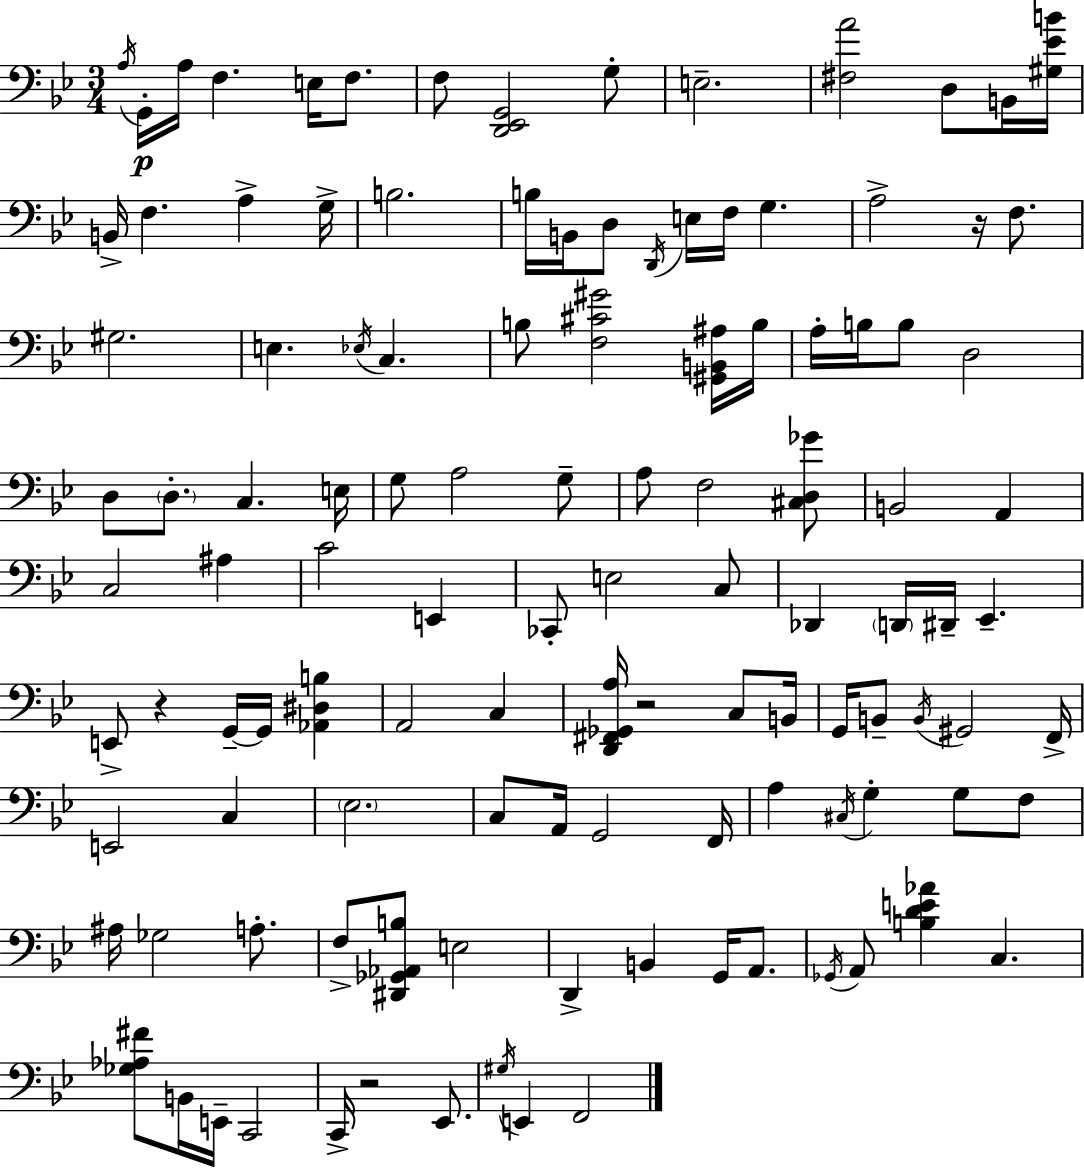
{
  \clef bass
  \numericTimeSignature
  \time 3/4
  \key g \minor
  \acciaccatura { a16 }\p g,16-. a16 f4. e16 f8. | f8 <d, ees, g,>2 g8-. | e2.-- | <fis a'>2 d8 b,16 <gis ees' b'>16 | \break b,16-> f4. a4-> g16-> | b2. | b16 b,16 d8 \acciaccatura { d,16 } e16 f16 g4. | a2-> r16 f8. | \break gis2. | e4. \acciaccatura { ees16 } c4. | b8 <f cis' gis'>2 <gis, b, ais>16 b16 | a16-. b16 b8 d2 | \break d8 \parenthesize d8.-. c4. e16 | g8 a2 g8-- | a8 f2 <cis d ges'>8 | b,2 a,4 | \break c2 ais4 | c'2 e,4 | ces,8-. e2 c8 | des,4 \parenthesize d,16 dis,16-- ees,4.-- | \break e,8-> r4 g,16--~ g,16 <aes, dis b>4 | a,2 c4 | <d, fis, ges, a>16 r2 c8 b,16 | g,16 b,8-- \acciaccatura { b,16 } gis,2 f,16-> | \break e,2 c4 | \parenthesize ees2. | c8 a,16 g,2 f,16 | a4 \acciaccatura { cis16 } g4-. g8 f8 | \break ais16 ges2 a8.-. | f8-> <dis, ges, aes, b>8 e2 | d,4-> b,4 g,16 a,8. | \acciaccatura { ges,16 } a,8 <b d' e' aes'>4 c4. | \break <ges aes fis'>8 b,16 e,16-- c,2 | c,16-> r2 ees,8. | \acciaccatura { gis16 } e,4 f,2 | \bar "|."
}